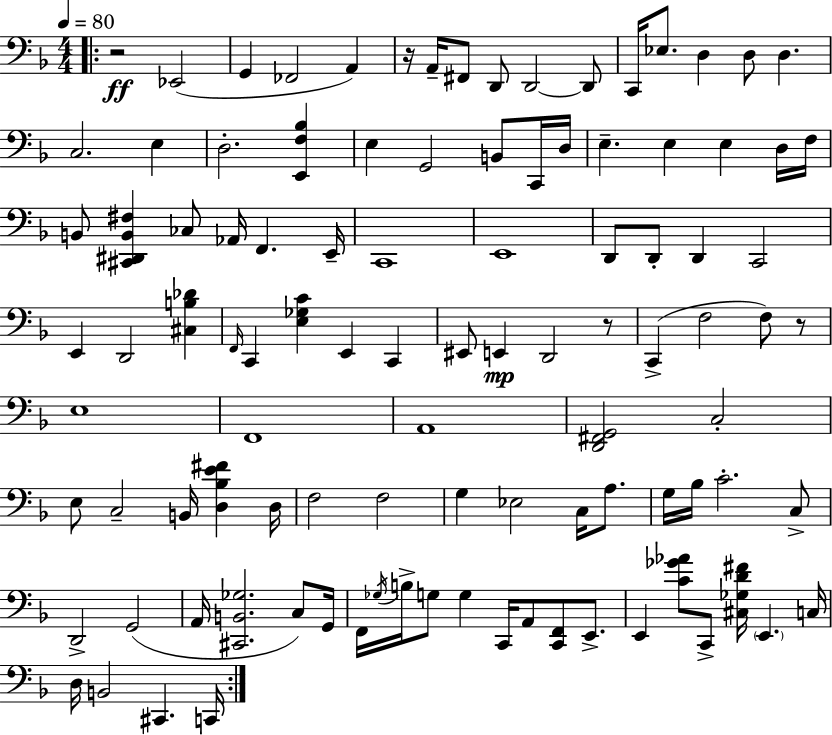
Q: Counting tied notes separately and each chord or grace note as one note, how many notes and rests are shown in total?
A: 103